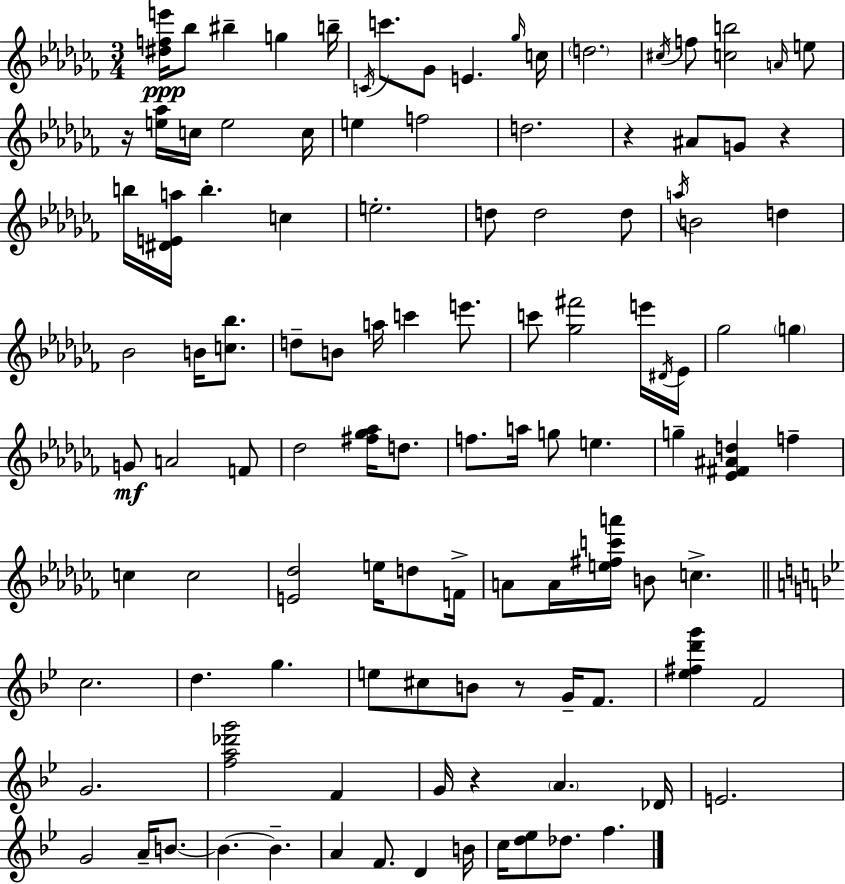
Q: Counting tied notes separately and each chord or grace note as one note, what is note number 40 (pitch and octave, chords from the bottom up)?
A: [C5,Bb5]